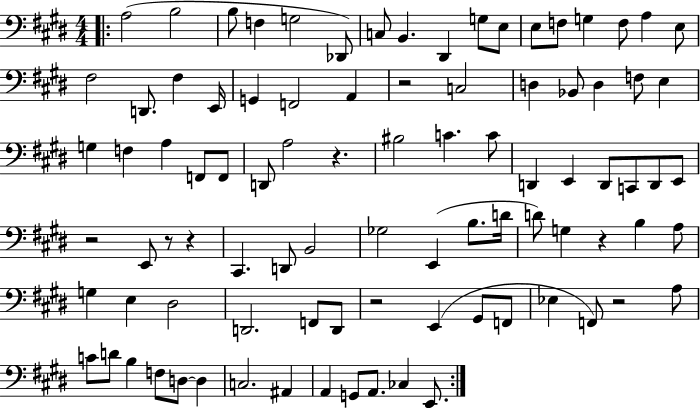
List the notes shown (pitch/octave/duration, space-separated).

A3/h B3/h B3/e F3/q G3/h Db2/e C3/e B2/q. D#2/q G3/e E3/e E3/e F3/e G3/q F3/e A3/q E3/e F#3/h D2/e. F#3/q E2/s G2/q F2/h A2/q R/h C3/h D3/q Bb2/e D3/q F3/e E3/q G3/q F3/q A3/q F2/e F2/e D2/e A3/h R/q. B#3/h C4/q. C4/e D2/q E2/q D2/e C2/e D2/e E2/e R/h E2/e R/e R/q C#2/q. D2/e B2/h Gb3/h E2/q B3/e. D4/s D4/e G3/q R/q B3/q A3/e G3/q E3/q D#3/h D2/h. F2/e D2/e R/h E2/q G#2/e F2/e Eb3/q F2/e R/h A3/e C4/e D4/e B3/q F3/e D3/e D3/q C3/h. A#2/q A2/q G2/e A2/e. Cb3/q E2/e.